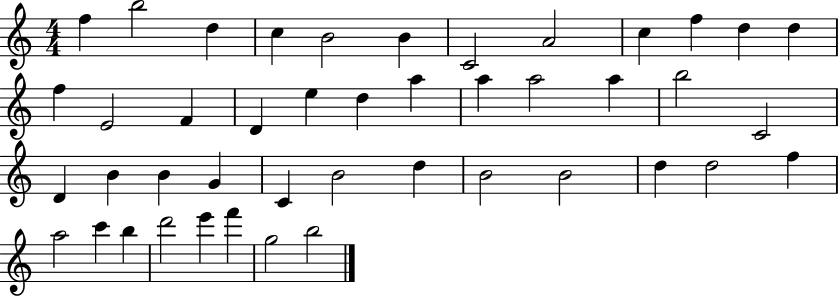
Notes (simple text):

F5/q B5/h D5/q C5/q B4/h B4/q C4/h A4/h C5/q F5/q D5/q D5/q F5/q E4/h F4/q D4/q E5/q D5/q A5/q A5/q A5/h A5/q B5/h C4/h D4/q B4/q B4/q G4/q C4/q B4/h D5/q B4/h B4/h D5/q D5/h F5/q A5/h C6/q B5/q D6/h E6/q F6/q G5/h B5/h